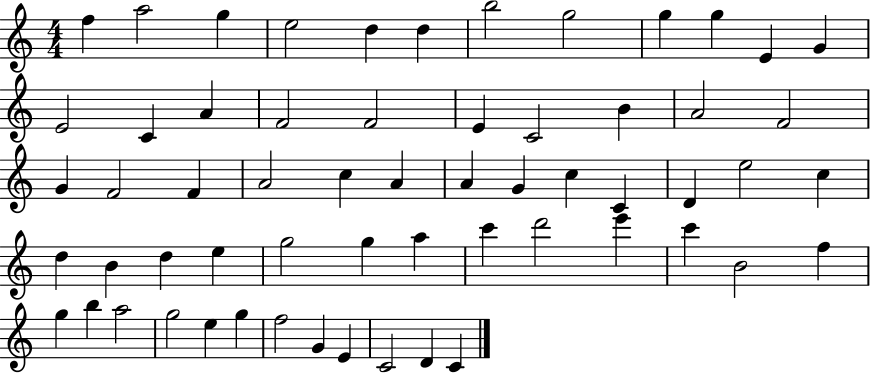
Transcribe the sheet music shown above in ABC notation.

X:1
T:
M:4/4
L:1/8
K:C
f2 a4 g2 | e4 d2 d2 | b4 g4 | g2 g2 E2 G2 |
E4 C2 A2 | F4 F4 | E2 C4 B2 | A4 F4 |
G2 F4 F2 | A4 c2 A2 | A2 G2 c2 C2 | D2 e4 c2 |
d2 B2 d2 e2 | g4 g2 a2 | c'2 d'4 e'2 | c'2 B4 f2 |
g2 b2 a4 | g4 e2 g2 | f4 G2 E2 | C4 D2 C2 |]